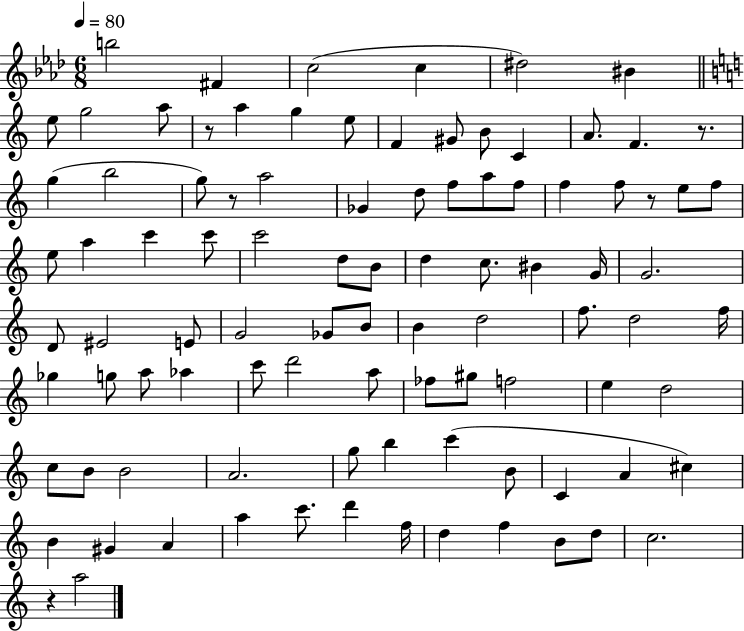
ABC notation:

X:1
T:
M:6/8
L:1/8
Q:1/4=80
K:Ab
=b4 ^F2 | (c4 c2 | ^d4) ^B2 ||
K:C
e g4 a | z a2 g2 e | F2 ^G B C2 | A3/2 F3 z3/2 |
(g2 b4 | g) z a4 | _G2 d f a f | f2 f z e f |
e a2 c'2 c' | c'4 d B | d2 c3/2 ^B2 G/2 | G6 |
D ^E4 =E | G4 _G B | B2 d4 | f3/2 d4 f/2 |
_g2 =g a _a2 | c' d'4 a | _f ^g =f4 | e2 d4 |
c B B4 | A6 | g b2 (c'2 B | C2 A2 ^c2) |
B2 ^G2 A2 | a2 c'3/2 d'2 f/2 | d2 f2 B d | c6 |
z2 a4 |]